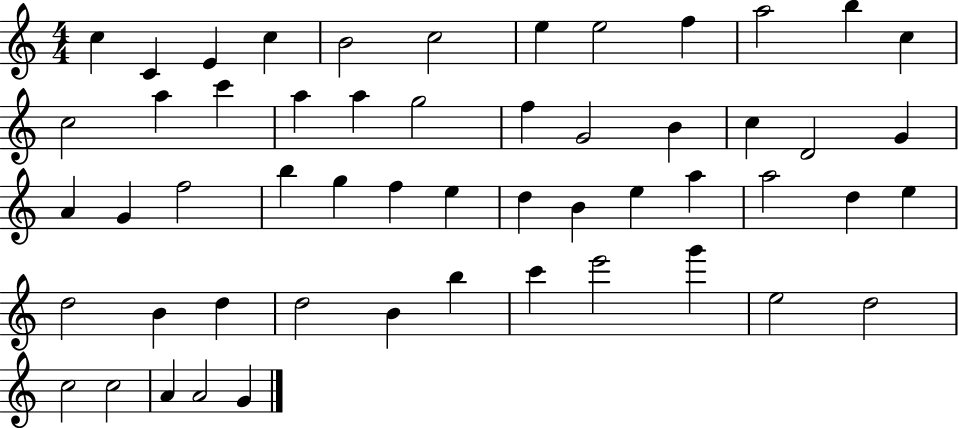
X:1
T:
M:4/4
L:1/8
K:C
c2 C2 E2 c2 | B4 c4 | e2 e4 f2 | a4 b2 c2 |
c4 a2 c'2 | a2 a2 g4 | f2 G4 B2 | c2 D4 G2 |
A2 G2 f4 | b2 g2 f2 e2 | d2 B2 e2 a2 | a4 d2 e2 |
d4 B2 d2 | d4 B2 b2 | c'2 e'4 g'2 | e4 d4 |
c4 c4 | A2 A4 G2 |]